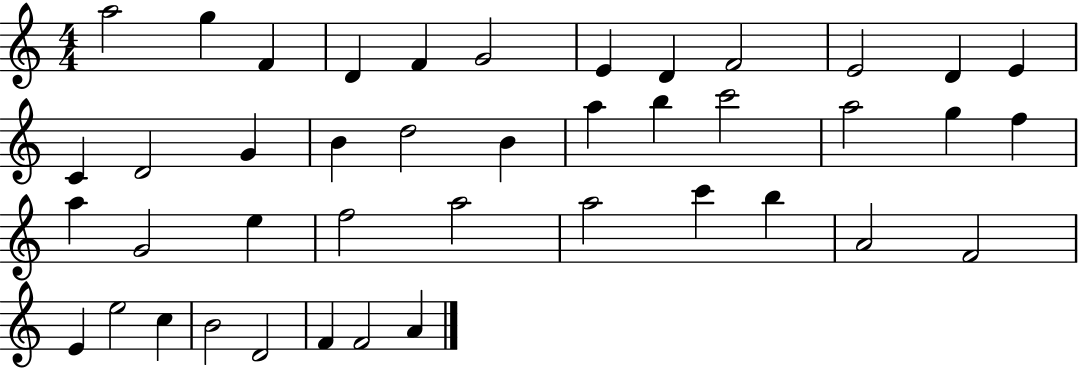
A5/h G5/q F4/q D4/q F4/q G4/h E4/q D4/q F4/h E4/h D4/q E4/q C4/q D4/h G4/q B4/q D5/h B4/q A5/q B5/q C6/h A5/h G5/q F5/q A5/q G4/h E5/q F5/h A5/h A5/h C6/q B5/q A4/h F4/h E4/q E5/h C5/q B4/h D4/h F4/q F4/h A4/q